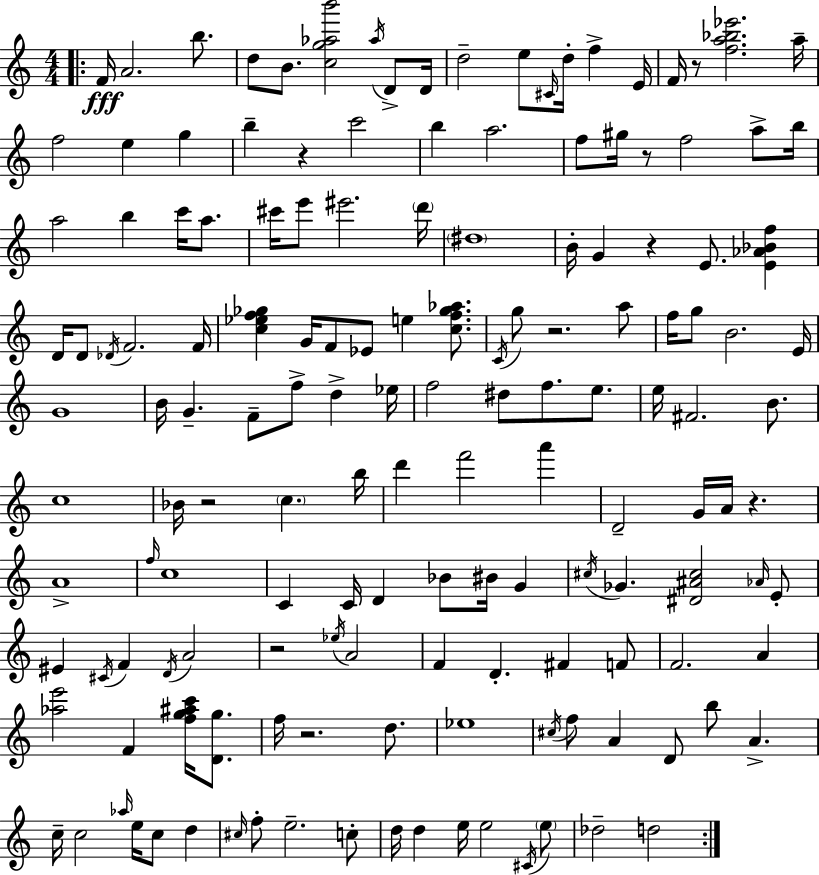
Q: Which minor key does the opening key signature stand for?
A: A minor